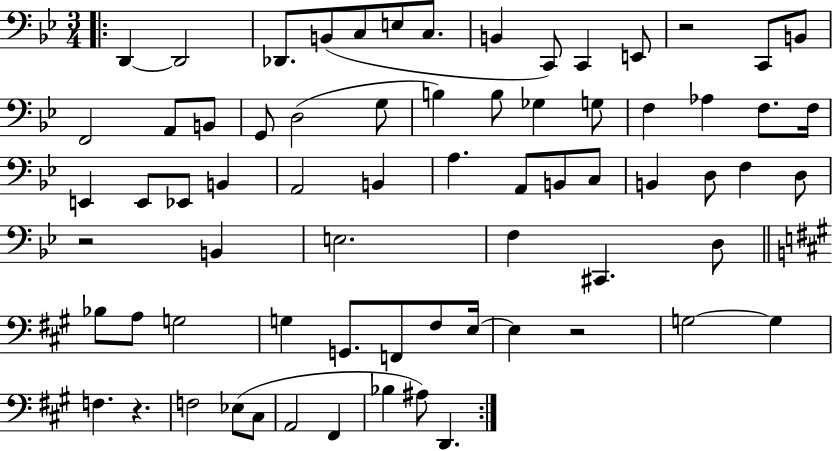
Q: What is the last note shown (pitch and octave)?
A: D2